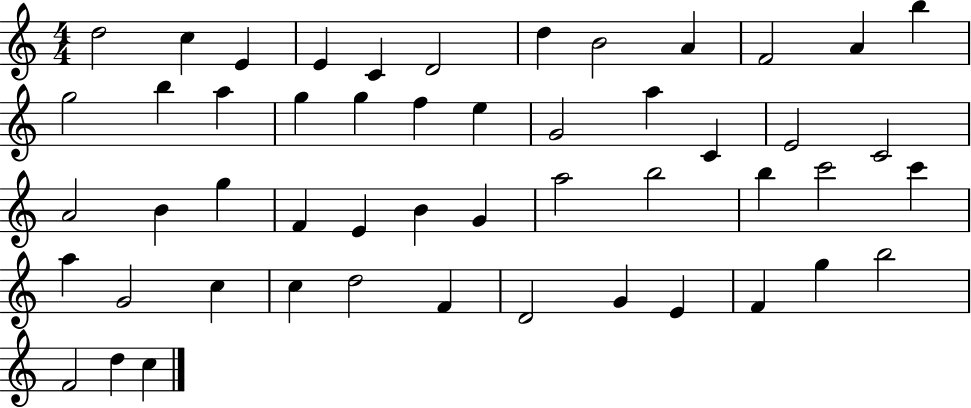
{
  \clef treble
  \numericTimeSignature
  \time 4/4
  \key c \major
  d''2 c''4 e'4 | e'4 c'4 d'2 | d''4 b'2 a'4 | f'2 a'4 b''4 | \break g''2 b''4 a''4 | g''4 g''4 f''4 e''4 | g'2 a''4 c'4 | e'2 c'2 | \break a'2 b'4 g''4 | f'4 e'4 b'4 g'4 | a''2 b''2 | b''4 c'''2 c'''4 | \break a''4 g'2 c''4 | c''4 d''2 f'4 | d'2 g'4 e'4 | f'4 g''4 b''2 | \break f'2 d''4 c''4 | \bar "|."
}